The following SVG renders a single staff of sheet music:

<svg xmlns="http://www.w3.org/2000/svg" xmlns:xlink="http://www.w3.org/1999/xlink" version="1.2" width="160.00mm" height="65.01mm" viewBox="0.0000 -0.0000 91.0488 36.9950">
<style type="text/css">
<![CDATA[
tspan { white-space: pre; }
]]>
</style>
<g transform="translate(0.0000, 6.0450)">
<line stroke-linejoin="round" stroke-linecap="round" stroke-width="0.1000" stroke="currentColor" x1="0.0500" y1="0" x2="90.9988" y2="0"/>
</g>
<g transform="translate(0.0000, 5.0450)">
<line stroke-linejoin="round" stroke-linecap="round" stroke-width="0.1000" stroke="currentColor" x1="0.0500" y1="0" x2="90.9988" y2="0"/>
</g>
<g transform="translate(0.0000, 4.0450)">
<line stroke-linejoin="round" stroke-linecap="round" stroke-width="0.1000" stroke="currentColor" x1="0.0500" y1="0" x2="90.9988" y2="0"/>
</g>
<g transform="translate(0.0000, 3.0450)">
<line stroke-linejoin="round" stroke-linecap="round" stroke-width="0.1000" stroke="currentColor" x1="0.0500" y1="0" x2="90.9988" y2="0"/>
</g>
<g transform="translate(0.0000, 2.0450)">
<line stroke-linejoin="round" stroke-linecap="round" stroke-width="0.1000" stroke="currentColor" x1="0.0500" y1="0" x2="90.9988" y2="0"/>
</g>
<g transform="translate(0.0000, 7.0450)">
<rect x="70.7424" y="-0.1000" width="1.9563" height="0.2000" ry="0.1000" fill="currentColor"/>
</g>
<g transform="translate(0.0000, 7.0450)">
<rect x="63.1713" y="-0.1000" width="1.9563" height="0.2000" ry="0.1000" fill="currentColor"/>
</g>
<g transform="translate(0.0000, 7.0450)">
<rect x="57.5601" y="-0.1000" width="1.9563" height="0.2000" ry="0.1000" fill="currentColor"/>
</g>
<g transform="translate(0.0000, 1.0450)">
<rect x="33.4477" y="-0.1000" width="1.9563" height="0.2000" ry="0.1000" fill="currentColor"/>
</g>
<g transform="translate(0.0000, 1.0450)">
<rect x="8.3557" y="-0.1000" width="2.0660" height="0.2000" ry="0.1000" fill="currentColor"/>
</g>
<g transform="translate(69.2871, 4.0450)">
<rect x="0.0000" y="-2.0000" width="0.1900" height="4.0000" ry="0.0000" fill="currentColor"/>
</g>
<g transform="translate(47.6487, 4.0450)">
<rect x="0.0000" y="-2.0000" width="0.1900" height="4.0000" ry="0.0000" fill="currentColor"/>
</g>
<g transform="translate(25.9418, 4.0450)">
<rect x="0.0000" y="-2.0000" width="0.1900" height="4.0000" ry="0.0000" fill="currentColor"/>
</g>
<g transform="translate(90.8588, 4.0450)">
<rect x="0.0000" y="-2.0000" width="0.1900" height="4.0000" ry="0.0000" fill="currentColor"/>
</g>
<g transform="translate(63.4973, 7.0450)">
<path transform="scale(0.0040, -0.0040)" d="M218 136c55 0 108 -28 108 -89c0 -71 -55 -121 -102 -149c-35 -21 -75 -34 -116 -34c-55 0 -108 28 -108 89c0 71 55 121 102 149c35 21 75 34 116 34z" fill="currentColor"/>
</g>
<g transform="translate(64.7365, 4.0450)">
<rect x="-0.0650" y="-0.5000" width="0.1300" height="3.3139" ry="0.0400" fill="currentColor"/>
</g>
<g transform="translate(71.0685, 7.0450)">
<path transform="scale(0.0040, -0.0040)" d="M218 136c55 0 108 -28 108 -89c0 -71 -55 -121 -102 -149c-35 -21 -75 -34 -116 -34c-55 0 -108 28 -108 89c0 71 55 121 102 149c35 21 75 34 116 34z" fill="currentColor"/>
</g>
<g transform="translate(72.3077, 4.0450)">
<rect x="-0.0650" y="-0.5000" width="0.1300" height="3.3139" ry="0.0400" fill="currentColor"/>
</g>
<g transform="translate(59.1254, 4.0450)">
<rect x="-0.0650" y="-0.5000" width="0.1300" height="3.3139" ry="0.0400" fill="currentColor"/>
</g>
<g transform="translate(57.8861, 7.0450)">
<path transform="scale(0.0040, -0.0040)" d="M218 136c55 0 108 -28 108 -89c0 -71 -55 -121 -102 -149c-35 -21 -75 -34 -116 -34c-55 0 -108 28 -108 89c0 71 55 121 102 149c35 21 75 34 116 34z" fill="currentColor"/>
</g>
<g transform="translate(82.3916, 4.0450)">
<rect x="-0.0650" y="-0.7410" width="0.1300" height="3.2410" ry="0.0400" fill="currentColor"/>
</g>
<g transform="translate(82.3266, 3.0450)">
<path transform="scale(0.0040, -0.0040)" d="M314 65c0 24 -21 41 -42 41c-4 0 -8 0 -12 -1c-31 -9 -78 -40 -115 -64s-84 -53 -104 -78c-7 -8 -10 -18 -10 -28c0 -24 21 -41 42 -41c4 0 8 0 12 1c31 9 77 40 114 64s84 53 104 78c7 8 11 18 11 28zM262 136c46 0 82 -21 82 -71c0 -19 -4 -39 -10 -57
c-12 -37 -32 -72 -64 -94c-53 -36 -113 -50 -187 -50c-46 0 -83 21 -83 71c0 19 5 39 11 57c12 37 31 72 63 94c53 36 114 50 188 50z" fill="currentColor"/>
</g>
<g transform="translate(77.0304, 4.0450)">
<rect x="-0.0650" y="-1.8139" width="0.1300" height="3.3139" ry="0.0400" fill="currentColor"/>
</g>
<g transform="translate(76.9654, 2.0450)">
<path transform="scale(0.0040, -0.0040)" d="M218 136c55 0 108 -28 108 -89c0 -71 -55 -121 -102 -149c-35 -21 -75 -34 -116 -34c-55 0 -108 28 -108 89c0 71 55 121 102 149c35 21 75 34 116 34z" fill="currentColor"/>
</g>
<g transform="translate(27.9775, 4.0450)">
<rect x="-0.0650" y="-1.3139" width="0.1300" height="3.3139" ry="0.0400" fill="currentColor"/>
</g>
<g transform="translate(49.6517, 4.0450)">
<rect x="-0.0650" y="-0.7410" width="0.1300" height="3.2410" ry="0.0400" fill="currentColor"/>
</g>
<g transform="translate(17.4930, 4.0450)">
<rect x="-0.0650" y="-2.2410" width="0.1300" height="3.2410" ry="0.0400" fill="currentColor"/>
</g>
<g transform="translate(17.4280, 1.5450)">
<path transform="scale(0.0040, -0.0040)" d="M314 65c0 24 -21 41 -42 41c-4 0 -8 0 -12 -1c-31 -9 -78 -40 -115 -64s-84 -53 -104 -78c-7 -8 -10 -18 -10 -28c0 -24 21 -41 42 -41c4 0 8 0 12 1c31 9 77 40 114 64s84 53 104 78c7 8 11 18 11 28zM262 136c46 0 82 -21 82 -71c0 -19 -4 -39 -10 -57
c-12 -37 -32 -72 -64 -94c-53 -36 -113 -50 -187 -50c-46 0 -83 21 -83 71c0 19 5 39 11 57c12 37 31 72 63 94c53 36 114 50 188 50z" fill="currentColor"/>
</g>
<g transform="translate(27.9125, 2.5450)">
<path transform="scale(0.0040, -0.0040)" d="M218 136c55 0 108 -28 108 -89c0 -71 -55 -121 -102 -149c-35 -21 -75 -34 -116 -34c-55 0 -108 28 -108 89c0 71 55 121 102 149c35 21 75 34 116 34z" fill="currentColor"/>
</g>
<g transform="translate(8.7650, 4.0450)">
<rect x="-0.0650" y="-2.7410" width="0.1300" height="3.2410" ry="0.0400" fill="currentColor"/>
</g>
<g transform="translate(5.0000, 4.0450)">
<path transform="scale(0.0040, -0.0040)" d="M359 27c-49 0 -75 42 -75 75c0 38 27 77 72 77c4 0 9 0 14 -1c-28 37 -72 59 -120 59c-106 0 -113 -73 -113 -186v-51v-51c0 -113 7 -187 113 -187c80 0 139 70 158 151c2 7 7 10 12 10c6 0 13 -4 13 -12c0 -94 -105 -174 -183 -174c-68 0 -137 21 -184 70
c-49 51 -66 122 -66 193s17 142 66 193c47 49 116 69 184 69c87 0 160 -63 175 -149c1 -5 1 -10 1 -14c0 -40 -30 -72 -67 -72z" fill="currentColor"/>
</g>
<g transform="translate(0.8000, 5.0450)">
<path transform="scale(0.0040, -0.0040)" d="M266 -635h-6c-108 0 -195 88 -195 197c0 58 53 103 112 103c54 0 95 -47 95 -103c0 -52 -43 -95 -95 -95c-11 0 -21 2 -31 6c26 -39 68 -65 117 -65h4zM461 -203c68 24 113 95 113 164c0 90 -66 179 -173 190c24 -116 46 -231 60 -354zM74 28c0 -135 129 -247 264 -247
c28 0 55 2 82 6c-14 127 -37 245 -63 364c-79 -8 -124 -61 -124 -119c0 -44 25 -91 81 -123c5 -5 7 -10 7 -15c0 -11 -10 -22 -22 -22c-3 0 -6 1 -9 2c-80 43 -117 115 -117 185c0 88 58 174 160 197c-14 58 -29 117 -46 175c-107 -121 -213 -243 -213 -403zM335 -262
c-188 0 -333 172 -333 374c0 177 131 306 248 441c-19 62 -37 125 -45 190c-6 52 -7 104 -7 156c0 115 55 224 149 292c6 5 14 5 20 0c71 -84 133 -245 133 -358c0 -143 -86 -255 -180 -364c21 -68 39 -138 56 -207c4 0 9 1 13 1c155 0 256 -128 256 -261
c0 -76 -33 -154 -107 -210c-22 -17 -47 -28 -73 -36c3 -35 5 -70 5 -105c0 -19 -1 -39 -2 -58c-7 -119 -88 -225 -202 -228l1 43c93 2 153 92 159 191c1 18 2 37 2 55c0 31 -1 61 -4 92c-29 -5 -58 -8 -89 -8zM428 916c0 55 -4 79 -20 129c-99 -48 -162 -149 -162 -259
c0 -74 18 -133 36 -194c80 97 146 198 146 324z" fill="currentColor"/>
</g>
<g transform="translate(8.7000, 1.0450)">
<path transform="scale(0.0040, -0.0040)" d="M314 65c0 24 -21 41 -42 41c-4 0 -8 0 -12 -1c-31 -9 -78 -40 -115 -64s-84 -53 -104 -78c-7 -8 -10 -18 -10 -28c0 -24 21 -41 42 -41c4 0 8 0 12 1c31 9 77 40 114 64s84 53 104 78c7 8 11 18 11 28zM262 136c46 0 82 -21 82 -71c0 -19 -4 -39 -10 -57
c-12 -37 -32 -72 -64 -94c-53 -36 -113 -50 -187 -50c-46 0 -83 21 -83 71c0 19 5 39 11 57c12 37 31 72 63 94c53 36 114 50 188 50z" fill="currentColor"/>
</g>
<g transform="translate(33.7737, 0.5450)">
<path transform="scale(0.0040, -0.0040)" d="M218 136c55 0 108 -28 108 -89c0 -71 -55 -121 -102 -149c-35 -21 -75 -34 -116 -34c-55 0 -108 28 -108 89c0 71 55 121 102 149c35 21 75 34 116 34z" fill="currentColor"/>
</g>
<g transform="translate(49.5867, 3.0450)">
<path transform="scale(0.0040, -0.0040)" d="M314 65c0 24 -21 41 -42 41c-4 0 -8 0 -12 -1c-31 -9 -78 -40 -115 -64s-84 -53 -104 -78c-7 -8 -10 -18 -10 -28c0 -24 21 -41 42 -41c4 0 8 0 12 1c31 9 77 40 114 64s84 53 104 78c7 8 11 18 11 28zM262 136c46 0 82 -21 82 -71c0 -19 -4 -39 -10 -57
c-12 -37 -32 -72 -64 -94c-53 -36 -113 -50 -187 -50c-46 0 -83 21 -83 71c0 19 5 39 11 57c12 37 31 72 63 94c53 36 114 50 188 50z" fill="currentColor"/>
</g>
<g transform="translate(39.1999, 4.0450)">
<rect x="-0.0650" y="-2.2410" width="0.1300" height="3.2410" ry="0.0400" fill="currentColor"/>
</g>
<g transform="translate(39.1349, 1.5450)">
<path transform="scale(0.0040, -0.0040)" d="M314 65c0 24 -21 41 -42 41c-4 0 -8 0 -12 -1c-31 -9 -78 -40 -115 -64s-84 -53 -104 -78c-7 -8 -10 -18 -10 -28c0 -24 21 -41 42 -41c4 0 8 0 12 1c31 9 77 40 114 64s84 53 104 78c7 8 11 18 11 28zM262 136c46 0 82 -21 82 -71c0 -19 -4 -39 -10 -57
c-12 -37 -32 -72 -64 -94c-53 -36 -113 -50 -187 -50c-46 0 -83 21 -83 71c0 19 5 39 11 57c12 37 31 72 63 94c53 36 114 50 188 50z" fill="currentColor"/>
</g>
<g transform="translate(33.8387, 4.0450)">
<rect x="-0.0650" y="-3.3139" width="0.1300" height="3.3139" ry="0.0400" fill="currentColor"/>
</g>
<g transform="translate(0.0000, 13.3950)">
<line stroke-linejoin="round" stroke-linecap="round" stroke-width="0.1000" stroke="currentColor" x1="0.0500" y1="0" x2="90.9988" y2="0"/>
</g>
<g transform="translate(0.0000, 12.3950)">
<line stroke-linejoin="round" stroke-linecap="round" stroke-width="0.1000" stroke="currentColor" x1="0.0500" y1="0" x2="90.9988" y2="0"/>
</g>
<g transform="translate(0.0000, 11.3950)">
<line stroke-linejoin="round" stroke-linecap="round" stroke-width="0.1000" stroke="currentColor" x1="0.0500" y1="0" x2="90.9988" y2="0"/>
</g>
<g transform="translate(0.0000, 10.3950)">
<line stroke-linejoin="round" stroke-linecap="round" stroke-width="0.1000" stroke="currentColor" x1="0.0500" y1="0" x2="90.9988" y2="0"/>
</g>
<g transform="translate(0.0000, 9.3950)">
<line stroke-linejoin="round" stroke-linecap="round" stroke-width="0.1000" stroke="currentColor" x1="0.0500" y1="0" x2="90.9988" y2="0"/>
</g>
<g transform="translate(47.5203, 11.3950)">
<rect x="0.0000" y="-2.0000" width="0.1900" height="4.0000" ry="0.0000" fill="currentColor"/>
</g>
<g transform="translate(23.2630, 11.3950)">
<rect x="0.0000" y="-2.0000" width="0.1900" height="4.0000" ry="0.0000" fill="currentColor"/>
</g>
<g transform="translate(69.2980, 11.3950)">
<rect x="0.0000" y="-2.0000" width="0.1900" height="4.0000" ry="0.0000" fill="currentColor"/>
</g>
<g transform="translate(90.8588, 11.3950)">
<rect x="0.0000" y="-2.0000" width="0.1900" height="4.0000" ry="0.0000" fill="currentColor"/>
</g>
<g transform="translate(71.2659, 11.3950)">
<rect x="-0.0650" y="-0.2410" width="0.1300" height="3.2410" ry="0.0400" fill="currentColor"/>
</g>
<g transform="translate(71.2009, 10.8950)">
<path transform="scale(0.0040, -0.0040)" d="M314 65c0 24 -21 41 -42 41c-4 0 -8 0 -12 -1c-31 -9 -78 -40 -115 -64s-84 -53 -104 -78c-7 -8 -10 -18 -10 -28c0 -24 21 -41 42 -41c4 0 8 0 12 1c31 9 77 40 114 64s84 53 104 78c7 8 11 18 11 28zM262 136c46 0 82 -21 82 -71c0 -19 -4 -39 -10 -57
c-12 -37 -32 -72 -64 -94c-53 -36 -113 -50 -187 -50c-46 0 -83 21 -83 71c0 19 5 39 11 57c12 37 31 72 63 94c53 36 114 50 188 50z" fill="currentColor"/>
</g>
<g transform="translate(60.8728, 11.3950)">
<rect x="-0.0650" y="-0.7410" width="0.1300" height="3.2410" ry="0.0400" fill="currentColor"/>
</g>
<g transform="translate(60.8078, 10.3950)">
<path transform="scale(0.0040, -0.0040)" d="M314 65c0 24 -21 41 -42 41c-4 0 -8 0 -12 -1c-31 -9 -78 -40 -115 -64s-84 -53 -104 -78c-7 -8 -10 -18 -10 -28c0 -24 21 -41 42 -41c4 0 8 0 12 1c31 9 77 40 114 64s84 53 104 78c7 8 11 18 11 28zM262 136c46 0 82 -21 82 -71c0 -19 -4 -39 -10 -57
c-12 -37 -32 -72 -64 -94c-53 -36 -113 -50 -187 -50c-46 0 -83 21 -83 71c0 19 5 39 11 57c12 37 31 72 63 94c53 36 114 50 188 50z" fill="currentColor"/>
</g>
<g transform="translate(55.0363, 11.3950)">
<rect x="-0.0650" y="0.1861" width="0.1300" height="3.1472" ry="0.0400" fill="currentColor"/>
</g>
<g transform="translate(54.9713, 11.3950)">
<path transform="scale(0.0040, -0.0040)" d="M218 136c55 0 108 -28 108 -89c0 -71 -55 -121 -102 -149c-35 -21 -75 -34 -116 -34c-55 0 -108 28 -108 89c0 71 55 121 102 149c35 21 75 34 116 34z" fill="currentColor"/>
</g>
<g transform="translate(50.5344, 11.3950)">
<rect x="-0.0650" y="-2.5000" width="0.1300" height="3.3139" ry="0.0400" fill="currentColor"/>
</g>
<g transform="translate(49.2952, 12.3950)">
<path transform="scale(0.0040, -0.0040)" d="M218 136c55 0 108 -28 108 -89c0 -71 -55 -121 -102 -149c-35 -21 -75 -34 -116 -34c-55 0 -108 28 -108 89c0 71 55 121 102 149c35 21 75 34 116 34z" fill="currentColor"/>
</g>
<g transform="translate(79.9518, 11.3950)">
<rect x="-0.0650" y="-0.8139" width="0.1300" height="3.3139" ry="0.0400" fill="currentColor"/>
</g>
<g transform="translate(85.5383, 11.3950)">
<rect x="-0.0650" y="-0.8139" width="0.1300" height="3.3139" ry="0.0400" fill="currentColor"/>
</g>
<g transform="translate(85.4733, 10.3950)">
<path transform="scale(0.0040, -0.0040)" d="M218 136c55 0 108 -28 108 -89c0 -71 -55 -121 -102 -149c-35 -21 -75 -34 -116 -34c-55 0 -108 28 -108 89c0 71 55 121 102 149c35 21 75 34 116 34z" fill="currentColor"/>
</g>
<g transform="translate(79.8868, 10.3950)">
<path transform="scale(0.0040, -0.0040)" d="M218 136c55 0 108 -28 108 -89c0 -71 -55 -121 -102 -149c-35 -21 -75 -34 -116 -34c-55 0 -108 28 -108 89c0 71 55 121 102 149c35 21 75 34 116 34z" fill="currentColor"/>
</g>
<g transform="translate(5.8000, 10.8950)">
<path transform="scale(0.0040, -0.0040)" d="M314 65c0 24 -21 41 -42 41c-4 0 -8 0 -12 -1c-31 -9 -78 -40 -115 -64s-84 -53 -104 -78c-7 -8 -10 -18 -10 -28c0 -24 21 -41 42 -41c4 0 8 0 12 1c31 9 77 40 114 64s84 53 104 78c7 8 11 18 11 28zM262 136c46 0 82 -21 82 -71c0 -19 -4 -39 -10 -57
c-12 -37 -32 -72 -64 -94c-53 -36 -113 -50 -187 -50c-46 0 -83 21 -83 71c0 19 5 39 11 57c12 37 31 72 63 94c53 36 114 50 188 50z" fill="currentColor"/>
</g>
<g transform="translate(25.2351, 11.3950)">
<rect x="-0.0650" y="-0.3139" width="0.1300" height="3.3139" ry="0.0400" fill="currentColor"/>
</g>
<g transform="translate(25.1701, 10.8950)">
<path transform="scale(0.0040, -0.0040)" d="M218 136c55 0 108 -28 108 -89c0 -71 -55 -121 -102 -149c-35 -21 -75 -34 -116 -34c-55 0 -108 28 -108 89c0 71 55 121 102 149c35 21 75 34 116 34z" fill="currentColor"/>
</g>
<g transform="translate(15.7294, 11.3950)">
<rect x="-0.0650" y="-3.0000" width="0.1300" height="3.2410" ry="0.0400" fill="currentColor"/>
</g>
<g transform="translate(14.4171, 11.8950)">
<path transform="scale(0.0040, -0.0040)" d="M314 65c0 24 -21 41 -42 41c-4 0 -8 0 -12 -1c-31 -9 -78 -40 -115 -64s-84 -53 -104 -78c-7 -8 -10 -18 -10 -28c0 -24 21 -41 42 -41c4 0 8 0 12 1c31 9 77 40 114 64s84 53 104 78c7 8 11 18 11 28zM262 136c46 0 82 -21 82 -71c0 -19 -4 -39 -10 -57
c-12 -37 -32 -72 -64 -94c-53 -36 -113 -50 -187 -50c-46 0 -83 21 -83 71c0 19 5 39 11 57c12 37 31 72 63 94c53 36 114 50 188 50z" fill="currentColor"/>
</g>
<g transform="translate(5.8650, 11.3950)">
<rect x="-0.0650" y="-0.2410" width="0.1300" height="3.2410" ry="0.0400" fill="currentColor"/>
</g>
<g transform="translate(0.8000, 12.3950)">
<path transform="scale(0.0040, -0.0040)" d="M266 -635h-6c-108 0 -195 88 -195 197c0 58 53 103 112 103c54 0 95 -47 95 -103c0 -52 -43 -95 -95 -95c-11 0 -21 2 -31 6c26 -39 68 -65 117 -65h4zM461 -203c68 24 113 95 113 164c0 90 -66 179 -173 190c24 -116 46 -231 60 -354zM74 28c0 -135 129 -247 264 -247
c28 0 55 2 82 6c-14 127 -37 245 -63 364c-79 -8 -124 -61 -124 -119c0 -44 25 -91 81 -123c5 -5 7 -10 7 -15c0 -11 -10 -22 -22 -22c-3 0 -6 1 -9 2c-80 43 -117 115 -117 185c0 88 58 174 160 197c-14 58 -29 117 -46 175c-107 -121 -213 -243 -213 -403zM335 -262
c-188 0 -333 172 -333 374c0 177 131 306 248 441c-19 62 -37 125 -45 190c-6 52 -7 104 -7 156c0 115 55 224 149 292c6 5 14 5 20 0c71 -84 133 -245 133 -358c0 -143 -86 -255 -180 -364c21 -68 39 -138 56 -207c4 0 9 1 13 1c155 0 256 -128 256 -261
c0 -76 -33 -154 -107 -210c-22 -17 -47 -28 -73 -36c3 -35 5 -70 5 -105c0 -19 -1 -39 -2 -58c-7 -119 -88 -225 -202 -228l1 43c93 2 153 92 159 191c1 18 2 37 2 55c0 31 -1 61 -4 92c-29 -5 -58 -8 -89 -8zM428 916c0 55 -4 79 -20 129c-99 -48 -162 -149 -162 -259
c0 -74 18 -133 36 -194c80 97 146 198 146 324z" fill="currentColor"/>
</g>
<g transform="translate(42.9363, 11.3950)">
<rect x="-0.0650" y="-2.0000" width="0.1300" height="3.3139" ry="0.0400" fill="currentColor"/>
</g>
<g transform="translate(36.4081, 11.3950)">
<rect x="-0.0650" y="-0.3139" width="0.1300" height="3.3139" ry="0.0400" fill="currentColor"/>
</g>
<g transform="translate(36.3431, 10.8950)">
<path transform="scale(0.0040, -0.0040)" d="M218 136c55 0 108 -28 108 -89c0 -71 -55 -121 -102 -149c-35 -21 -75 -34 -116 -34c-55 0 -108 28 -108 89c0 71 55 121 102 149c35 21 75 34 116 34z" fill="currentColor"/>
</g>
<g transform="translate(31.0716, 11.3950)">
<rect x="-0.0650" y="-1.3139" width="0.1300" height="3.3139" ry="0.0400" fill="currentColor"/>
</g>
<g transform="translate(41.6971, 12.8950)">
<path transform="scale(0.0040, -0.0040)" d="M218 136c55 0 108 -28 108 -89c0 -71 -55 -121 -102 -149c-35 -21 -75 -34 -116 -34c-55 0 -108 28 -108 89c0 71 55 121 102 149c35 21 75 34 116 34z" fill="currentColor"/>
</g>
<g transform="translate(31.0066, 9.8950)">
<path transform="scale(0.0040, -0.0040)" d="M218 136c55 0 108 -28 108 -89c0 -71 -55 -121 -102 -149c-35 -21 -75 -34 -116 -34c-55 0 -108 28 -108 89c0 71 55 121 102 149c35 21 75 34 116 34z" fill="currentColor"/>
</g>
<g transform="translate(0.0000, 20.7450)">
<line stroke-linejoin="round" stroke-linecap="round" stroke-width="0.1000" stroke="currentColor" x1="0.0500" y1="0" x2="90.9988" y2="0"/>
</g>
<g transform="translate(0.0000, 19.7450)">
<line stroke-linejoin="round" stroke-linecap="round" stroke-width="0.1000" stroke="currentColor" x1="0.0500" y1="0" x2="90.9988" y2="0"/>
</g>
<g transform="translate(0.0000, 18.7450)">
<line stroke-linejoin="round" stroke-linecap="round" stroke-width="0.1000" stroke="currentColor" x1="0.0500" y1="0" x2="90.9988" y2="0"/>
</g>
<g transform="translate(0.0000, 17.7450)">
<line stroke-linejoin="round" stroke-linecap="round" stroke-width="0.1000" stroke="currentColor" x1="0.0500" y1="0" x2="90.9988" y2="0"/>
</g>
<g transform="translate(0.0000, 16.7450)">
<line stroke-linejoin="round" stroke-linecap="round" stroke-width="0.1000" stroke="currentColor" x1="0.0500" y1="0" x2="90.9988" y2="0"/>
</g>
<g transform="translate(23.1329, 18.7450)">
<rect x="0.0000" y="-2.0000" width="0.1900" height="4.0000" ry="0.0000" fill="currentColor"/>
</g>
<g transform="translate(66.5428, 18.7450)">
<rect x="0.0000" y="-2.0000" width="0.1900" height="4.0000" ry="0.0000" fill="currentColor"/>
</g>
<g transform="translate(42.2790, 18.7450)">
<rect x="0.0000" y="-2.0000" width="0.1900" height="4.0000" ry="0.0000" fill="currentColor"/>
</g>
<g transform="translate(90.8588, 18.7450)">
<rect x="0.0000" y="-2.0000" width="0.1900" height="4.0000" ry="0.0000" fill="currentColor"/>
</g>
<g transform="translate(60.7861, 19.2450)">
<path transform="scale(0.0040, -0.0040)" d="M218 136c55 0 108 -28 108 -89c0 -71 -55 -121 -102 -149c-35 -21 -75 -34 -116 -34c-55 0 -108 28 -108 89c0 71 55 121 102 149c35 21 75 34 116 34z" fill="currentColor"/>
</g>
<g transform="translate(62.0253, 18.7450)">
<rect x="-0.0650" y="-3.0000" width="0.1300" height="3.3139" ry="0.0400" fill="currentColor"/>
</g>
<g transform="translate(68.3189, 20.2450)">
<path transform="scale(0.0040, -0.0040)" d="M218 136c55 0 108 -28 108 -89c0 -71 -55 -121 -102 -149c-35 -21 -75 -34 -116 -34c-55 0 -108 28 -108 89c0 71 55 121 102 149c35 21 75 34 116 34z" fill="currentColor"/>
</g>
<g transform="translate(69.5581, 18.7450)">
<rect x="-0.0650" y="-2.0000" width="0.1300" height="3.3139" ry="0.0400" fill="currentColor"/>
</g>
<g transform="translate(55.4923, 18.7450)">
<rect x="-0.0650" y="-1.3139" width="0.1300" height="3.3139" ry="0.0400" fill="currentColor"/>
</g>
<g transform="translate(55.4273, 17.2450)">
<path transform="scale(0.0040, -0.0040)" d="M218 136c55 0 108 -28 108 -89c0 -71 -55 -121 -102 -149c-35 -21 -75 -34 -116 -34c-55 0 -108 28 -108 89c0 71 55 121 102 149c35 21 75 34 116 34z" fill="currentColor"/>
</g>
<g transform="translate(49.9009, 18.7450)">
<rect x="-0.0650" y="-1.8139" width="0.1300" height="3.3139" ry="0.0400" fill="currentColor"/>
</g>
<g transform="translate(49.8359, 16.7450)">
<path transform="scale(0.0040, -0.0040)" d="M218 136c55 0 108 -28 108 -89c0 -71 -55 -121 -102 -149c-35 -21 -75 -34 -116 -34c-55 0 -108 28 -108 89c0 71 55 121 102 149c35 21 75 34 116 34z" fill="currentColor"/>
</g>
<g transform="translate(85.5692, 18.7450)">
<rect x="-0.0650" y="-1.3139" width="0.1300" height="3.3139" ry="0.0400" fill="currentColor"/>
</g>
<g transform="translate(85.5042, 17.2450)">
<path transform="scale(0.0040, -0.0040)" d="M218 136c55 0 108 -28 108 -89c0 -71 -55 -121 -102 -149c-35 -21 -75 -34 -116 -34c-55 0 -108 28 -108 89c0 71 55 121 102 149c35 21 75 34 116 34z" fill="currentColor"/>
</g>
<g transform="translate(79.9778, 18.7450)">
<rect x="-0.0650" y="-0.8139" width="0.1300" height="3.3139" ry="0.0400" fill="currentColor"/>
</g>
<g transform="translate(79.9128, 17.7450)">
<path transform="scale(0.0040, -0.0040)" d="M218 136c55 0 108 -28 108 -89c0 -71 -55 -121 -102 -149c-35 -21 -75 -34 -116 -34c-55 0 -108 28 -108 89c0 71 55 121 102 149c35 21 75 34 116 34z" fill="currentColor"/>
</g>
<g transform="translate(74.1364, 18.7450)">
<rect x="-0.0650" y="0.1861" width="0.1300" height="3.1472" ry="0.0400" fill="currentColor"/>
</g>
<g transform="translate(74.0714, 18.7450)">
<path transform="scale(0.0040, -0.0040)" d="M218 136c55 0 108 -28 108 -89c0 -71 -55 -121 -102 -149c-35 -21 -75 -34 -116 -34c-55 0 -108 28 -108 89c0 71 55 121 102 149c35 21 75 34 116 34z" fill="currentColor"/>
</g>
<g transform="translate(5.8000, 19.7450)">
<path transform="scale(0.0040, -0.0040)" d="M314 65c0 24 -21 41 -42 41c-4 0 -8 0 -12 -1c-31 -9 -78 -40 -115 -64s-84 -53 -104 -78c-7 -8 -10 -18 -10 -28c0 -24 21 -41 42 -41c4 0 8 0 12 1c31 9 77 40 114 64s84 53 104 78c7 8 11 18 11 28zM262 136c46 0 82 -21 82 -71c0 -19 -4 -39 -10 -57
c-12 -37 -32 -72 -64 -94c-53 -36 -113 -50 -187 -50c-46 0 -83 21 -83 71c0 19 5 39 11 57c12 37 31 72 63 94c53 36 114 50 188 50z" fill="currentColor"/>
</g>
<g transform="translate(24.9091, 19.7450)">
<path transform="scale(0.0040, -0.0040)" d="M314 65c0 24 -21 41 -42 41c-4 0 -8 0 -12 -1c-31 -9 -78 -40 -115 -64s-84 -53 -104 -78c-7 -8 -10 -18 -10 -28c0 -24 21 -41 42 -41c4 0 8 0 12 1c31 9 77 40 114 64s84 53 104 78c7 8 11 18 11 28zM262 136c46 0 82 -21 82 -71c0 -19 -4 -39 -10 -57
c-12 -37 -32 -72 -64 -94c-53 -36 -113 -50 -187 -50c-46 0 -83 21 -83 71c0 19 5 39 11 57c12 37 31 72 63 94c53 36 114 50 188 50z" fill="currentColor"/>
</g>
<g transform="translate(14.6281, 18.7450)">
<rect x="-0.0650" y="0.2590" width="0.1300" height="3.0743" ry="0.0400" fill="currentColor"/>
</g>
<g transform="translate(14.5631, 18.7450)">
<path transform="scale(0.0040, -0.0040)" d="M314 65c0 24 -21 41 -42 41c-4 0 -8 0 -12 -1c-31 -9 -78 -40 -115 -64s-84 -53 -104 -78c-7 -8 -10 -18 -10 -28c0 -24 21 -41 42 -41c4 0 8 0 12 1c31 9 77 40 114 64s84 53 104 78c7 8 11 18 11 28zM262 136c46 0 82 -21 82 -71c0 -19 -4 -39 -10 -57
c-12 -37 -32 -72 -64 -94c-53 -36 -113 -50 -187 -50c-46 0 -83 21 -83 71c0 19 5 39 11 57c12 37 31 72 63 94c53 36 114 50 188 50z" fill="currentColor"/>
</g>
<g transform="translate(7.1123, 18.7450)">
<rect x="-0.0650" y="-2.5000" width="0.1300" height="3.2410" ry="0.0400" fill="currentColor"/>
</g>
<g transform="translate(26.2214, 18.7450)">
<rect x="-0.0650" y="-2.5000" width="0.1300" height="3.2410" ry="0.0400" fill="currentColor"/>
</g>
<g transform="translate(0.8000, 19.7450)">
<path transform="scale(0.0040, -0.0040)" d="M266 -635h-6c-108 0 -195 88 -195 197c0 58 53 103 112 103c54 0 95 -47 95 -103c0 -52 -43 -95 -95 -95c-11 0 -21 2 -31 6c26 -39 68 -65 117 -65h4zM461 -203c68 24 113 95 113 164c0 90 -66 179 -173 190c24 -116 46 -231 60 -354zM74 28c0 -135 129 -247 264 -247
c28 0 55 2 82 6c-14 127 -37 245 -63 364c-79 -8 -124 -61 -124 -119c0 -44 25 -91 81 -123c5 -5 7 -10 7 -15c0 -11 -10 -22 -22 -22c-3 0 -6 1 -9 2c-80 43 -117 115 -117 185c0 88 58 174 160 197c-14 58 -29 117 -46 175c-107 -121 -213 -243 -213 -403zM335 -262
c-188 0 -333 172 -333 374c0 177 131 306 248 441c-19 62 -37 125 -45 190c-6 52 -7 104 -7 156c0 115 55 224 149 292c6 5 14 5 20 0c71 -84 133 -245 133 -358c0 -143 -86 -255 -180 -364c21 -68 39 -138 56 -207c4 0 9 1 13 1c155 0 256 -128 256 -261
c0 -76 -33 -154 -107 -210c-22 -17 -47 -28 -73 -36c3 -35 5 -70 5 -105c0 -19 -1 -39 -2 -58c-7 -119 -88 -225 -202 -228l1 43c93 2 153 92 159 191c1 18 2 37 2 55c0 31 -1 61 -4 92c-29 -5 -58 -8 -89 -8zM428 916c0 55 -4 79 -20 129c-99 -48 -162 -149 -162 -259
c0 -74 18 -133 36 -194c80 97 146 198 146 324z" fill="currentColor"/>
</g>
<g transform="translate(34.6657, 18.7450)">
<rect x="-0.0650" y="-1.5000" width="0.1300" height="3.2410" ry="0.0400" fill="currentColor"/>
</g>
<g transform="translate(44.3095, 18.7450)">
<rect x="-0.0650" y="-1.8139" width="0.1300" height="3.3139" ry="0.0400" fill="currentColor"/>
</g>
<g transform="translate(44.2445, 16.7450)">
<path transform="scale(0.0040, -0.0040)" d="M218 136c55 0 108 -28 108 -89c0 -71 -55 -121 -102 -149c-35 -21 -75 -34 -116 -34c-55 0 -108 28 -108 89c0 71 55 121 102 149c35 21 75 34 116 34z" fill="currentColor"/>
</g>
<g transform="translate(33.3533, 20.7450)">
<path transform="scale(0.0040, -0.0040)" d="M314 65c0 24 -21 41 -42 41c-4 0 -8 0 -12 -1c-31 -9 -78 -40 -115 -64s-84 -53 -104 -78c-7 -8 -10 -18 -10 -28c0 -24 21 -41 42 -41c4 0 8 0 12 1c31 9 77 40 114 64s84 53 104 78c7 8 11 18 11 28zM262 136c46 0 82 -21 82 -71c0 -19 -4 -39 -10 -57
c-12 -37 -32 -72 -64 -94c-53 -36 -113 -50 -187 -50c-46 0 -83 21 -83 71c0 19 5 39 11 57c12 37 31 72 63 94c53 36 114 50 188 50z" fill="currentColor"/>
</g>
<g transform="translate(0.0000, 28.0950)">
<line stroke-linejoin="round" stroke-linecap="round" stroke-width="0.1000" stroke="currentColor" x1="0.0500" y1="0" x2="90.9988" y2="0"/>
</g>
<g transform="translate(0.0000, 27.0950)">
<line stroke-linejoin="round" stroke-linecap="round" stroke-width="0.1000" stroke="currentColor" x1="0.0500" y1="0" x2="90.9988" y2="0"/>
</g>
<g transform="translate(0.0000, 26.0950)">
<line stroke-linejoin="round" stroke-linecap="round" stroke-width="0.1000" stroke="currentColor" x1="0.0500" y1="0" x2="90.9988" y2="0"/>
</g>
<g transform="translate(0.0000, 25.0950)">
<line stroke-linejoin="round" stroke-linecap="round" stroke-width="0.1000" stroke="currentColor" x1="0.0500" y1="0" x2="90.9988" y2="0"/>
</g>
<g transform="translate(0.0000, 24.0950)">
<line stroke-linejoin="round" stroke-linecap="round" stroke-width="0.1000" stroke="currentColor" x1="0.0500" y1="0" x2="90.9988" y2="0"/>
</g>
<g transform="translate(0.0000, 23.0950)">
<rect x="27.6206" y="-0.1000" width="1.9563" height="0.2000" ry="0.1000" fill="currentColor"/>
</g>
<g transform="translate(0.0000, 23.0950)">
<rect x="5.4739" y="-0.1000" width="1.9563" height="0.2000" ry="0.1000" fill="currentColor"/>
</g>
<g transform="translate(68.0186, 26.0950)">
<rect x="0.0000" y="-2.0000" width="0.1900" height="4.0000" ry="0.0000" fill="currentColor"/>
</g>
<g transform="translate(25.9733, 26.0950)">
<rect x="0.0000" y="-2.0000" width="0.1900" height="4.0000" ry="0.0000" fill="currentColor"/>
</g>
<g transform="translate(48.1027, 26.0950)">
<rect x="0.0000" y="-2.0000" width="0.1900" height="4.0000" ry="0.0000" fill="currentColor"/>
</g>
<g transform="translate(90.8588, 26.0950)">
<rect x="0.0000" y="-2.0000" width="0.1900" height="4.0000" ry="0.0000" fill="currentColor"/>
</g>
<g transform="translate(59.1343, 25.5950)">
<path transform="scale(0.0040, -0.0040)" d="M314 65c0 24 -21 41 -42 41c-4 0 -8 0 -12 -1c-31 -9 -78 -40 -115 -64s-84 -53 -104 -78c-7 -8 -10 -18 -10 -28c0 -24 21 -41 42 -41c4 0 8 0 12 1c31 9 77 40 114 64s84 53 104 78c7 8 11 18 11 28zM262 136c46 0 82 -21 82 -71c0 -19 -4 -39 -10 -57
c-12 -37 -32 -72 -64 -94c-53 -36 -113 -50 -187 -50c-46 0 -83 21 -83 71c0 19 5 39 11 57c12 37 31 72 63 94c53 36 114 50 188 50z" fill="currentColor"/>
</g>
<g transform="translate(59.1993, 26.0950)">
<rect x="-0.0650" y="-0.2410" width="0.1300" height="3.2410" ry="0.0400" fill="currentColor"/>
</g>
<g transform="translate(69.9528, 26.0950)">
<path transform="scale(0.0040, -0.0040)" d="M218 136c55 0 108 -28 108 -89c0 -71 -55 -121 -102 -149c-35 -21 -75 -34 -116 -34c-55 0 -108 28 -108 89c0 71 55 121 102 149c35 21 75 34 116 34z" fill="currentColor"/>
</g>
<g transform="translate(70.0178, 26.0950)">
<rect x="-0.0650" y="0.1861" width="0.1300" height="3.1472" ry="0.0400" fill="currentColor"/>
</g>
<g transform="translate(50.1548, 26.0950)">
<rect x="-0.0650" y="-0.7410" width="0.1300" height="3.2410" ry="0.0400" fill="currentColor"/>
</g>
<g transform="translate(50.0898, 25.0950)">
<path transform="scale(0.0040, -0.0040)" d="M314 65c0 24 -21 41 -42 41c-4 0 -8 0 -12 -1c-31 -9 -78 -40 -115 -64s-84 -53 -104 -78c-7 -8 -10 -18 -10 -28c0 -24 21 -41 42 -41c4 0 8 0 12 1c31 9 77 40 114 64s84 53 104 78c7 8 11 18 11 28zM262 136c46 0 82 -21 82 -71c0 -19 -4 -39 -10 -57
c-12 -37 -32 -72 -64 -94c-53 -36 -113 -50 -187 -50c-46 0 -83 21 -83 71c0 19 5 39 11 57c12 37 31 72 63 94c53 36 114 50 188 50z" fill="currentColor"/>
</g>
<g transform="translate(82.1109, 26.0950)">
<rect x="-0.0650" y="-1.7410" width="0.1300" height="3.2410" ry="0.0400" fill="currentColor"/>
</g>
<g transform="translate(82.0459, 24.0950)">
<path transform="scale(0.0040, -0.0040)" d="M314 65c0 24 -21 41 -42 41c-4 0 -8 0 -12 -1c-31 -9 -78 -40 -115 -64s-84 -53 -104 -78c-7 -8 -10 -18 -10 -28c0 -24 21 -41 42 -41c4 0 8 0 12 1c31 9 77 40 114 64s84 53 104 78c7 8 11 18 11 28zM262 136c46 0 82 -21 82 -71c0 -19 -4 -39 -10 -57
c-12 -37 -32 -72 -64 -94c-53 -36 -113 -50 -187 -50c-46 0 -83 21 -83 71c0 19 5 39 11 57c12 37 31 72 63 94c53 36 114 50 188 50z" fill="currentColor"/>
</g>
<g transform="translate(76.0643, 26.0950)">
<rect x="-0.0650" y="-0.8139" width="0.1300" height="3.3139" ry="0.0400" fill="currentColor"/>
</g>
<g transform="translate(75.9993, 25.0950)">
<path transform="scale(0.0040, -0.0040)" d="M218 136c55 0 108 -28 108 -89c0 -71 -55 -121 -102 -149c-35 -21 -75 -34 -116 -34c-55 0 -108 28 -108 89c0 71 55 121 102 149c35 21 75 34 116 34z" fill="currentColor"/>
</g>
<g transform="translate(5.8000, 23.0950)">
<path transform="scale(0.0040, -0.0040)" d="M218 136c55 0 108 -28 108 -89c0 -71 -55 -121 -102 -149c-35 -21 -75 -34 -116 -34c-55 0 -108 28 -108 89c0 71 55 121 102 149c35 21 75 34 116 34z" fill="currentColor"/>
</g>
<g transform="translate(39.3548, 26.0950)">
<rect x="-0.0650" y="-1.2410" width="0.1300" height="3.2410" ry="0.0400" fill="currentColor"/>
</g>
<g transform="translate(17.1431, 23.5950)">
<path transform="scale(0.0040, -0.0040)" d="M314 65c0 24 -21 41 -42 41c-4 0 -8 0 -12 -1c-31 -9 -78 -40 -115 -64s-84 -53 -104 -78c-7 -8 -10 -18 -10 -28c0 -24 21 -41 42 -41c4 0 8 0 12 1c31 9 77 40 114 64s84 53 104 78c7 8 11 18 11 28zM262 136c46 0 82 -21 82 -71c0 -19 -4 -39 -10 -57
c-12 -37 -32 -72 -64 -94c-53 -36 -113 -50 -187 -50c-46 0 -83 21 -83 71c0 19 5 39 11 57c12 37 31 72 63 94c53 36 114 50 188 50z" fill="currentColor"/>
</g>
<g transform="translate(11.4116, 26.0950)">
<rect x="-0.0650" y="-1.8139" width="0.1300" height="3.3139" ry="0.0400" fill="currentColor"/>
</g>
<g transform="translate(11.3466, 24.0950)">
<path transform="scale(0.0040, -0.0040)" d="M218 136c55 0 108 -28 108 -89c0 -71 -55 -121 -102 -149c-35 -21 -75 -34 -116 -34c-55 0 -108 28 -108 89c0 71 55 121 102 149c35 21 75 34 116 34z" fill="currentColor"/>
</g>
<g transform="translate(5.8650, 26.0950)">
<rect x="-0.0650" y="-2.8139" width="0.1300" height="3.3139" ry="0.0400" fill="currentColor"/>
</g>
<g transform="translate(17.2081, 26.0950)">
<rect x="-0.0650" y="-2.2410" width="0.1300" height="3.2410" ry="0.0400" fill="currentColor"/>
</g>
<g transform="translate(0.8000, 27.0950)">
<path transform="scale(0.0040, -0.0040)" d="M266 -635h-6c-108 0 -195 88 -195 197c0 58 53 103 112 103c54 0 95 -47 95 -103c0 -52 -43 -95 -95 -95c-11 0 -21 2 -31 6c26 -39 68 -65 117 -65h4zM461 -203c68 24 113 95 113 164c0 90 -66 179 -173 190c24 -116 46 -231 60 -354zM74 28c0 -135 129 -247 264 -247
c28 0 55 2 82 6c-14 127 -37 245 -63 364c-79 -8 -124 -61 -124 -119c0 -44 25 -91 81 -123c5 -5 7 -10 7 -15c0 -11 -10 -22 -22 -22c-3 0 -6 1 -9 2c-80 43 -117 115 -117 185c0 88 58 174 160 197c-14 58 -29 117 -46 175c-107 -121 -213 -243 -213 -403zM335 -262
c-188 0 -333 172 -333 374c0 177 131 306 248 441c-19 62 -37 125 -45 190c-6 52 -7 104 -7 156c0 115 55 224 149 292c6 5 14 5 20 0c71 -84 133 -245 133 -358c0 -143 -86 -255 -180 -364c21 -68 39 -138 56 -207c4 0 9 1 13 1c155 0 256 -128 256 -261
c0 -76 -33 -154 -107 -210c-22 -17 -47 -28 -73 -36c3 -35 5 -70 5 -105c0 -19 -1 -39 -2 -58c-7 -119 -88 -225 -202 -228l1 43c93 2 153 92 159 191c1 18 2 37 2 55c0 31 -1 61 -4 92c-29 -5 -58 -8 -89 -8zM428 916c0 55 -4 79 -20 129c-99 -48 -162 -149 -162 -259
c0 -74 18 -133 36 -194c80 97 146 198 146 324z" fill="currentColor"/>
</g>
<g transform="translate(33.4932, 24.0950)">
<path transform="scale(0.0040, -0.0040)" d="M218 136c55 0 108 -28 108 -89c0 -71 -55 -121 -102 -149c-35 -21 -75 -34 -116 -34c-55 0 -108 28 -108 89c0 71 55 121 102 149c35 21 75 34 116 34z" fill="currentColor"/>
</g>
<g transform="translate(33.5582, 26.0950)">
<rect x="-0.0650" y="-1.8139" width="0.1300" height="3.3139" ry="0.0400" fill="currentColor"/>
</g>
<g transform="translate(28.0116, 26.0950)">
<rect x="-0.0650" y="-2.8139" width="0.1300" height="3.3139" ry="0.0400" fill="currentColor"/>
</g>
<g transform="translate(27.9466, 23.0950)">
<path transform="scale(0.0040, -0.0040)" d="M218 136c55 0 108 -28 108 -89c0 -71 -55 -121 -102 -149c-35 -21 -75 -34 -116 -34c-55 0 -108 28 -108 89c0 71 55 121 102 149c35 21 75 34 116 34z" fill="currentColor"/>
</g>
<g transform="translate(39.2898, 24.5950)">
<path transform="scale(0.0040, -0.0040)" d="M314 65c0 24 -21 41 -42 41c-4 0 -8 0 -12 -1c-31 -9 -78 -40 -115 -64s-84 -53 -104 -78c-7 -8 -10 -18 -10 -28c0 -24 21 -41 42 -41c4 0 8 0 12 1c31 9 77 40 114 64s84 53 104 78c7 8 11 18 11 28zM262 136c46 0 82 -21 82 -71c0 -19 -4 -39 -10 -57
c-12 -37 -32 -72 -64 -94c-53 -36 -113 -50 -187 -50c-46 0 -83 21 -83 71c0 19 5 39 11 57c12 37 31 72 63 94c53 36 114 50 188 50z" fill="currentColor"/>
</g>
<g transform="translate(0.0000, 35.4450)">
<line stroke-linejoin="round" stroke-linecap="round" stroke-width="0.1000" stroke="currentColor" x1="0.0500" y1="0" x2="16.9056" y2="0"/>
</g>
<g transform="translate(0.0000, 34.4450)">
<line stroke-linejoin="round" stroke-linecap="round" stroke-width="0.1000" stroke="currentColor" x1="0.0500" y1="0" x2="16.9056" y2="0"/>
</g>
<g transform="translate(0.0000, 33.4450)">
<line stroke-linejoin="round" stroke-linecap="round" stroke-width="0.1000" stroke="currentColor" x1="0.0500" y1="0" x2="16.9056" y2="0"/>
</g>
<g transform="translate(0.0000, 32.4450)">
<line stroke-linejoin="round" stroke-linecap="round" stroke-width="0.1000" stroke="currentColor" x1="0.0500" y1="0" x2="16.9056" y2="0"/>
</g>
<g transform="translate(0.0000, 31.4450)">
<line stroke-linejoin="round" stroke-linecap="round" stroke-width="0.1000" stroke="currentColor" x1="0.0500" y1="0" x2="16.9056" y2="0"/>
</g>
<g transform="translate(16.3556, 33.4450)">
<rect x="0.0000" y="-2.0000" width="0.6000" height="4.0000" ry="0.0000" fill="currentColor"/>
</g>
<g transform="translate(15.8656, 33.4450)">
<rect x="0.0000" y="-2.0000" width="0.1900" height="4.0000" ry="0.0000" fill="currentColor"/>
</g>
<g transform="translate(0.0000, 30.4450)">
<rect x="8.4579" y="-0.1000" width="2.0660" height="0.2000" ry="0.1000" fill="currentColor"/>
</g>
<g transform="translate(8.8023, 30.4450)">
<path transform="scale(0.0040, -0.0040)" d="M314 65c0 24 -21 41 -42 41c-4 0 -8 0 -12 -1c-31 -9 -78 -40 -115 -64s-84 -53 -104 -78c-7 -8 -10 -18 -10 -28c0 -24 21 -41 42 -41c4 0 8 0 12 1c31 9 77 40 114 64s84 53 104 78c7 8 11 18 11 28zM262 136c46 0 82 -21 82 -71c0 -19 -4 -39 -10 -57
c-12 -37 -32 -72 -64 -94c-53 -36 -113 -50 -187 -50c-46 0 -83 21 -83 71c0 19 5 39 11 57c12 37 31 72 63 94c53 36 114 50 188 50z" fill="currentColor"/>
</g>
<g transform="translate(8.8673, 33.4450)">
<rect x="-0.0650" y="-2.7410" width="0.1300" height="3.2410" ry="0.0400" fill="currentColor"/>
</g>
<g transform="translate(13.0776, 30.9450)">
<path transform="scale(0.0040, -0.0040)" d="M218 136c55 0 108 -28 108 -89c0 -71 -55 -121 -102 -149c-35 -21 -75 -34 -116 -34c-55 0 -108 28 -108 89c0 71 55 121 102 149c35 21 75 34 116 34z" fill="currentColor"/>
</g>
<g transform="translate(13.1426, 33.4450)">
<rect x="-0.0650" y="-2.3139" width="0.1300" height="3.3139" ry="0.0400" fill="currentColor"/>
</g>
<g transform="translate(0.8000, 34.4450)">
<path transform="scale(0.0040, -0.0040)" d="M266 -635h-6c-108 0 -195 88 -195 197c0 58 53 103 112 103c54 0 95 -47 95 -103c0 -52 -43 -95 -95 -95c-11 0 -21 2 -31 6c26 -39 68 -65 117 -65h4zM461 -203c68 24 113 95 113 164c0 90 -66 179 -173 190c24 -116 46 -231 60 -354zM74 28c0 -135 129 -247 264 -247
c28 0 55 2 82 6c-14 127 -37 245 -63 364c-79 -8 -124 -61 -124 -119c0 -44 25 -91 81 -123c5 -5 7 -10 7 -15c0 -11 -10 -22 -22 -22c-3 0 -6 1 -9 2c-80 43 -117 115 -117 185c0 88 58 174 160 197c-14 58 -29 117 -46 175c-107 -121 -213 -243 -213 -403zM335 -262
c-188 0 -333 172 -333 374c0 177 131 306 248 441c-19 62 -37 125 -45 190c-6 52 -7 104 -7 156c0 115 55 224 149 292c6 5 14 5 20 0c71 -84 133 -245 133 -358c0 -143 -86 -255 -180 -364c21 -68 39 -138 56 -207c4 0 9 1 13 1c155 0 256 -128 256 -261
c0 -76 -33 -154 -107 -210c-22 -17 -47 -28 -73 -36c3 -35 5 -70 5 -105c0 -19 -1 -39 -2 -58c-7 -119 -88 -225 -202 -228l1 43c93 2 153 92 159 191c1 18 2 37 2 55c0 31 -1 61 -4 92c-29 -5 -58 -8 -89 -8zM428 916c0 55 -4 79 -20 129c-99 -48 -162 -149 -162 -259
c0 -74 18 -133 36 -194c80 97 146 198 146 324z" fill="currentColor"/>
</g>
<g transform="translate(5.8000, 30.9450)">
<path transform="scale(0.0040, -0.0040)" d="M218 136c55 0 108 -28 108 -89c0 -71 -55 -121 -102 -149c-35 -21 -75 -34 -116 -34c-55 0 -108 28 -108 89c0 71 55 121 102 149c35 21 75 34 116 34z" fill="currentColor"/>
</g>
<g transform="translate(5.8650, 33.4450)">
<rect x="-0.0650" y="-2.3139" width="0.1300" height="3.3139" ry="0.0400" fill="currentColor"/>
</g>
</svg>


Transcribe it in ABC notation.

X:1
T:
M:C
L:1/8
K:C
a4 g4 | e2 b2 g4 | d4 C2 C2 | C2 f2 d4 |
c4 A4 | c2 e2 c2 F2 | G2 B2 d4 | c4 d2 d2 |
G4 B4 | G4 E4 | f2 f2 e2 A2 | F2 B2 d2 e2 |
a2 f2 g4 | a2 f2 e4 | d4 c4 | B2 d2 f4 |
g2 a4 g2 |]